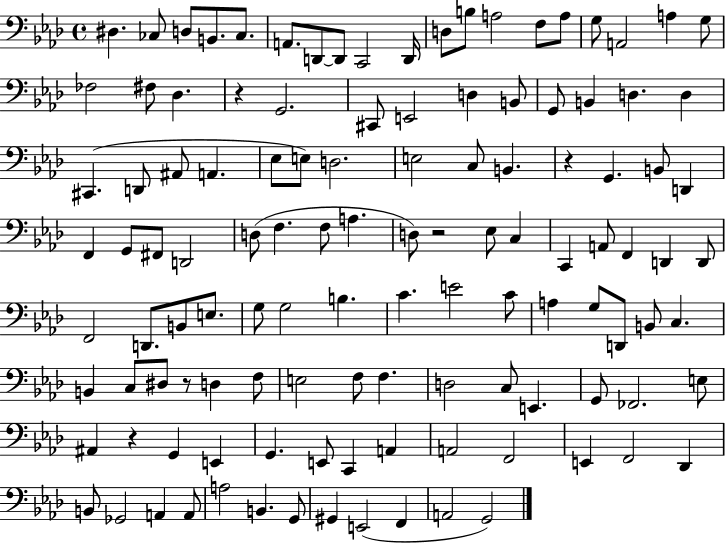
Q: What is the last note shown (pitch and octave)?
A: G2